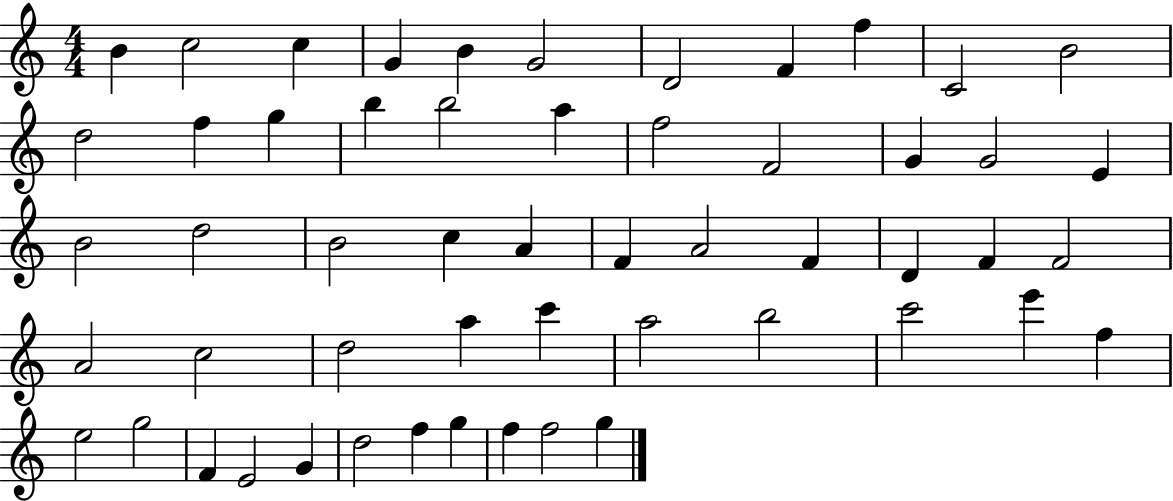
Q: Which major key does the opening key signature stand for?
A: C major